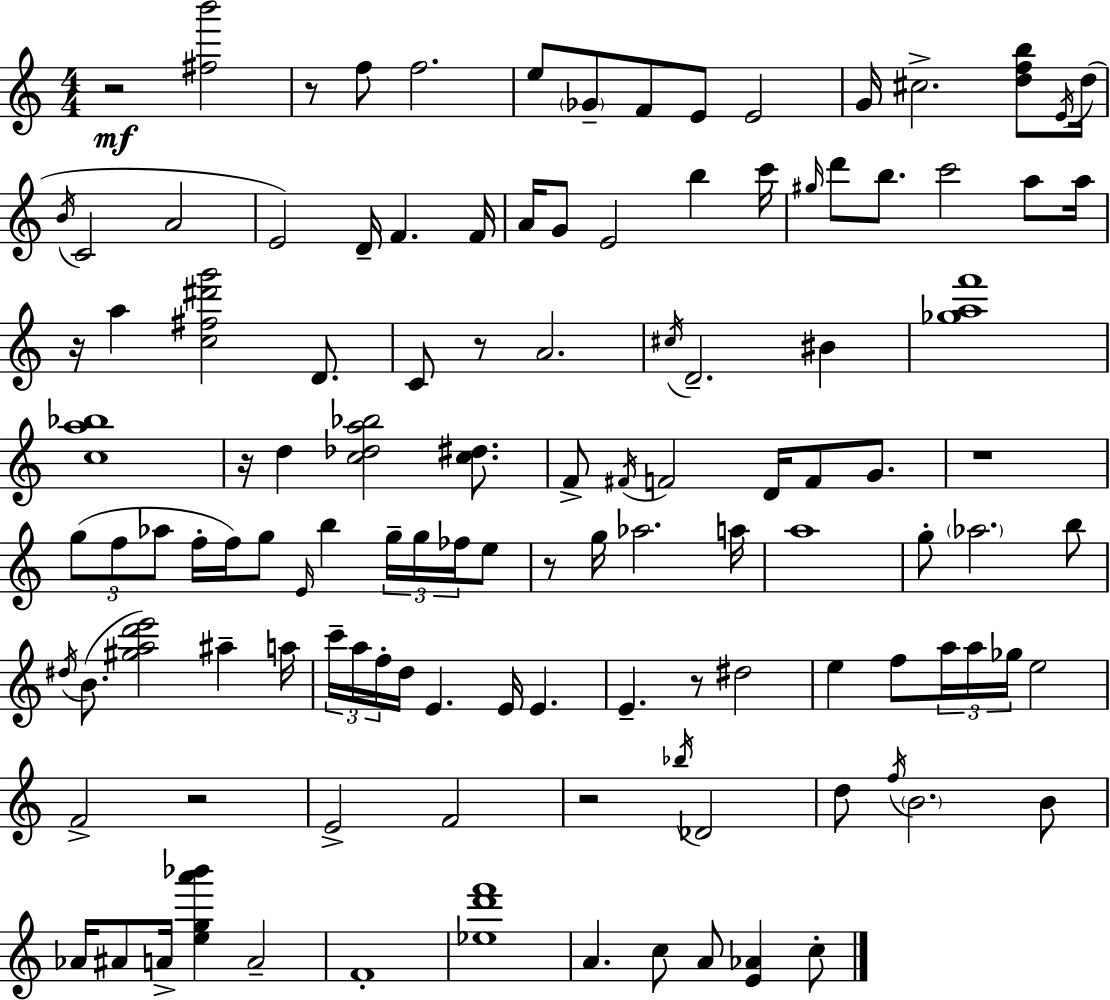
{
  \clef treble
  \numericTimeSignature
  \time 4/4
  \key c \major
  r2\mf <fis'' b'''>2 | r8 f''8 f''2. | e''8 \parenthesize ges'8-- f'8 e'8 e'2 | g'16 cis''2.-> <d'' f'' b''>8 \acciaccatura { e'16 }( d''16 | \break \acciaccatura { b'16 } c'2 a'2 | e'2) d'16-- f'4. f'16 | a'16 g'8 e'2 b''4 c'''16 | \grace { gis''16 } d'''8 b''8. c'''2 a''8 a''16 | \break r16 a''4 <c'' fis'' dis''' g'''>2 d'8. | c'8 r8 a'2. | \acciaccatura { cis''16 } d'2.-- bis'4 | <ges'' a'' f'''>1 | \break <c'' a'' bes''>1 | r16 d''4 <c'' des'' a'' bes''>2 <c'' dis''>8. | f'8-> \acciaccatura { fis'16 } f'2 d'16 f'8 g'8. | r1 | \break \tuplet 3/2 { g''8( f''8 aes''8 } f''16-. f''16) g''8 \grace { e'16 } b''4 \tuplet 3/2 { g''16-- g''16 fes''16 } e''8 | r8 g''16 aes''2. a''16 | a''1 | g''8-. \parenthesize aes''2. b''8 | \break \acciaccatura { dis''16 }( b'8. <gis'' a'' d''' e'''>2) ais''4-- a''16 | \tuplet 3/2 { c'''16-- a''16 f''16-. } d''16 e'4. e'16 e'4. | e'4.-- r8 dis''2 | e''4 f''8 \tuplet 3/2 { a''16 a''16 ges''16 } e''2 | \break f'2-> r2 | e'2-> f'2 | r2 \acciaccatura { bes''16 } des'2 | d''8 \acciaccatura { f''16 } \parenthesize b'2. b'8 | \break aes'16 ais'8 a'16-> <e'' g'' a''' bes'''>4 a'2-- | f'1-. | <ees'' d''' f'''>1 | a'4. c''8 a'8 <e' aes'>4 c''8-. | \break \bar "|."
}